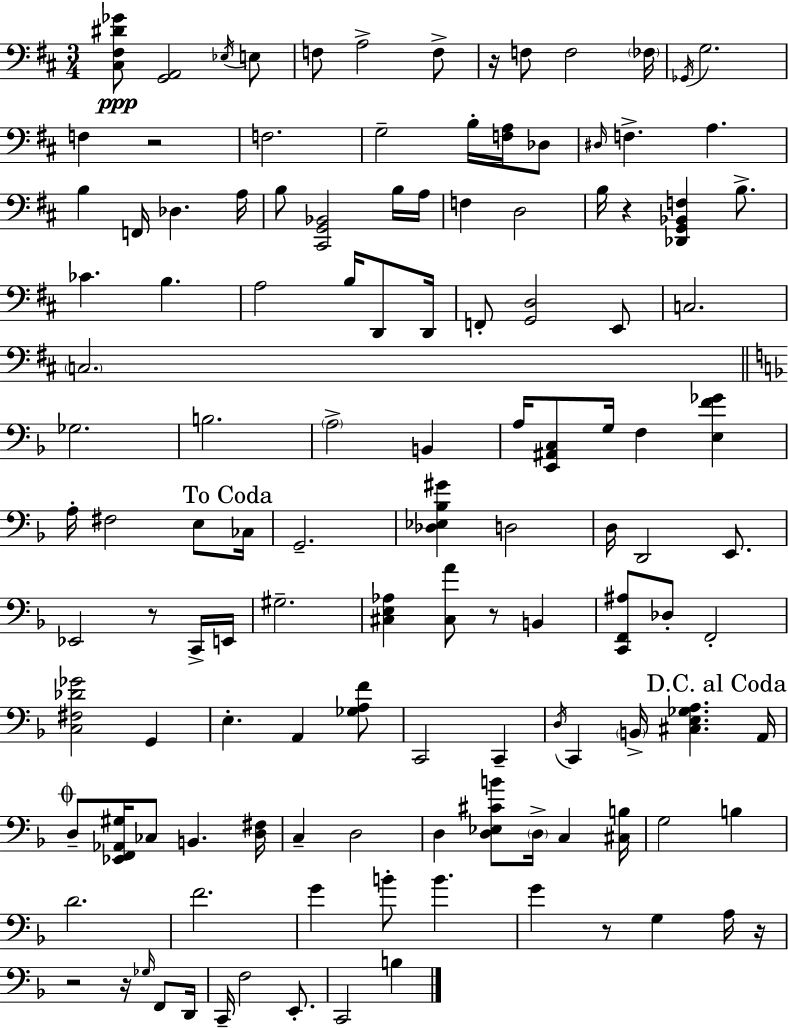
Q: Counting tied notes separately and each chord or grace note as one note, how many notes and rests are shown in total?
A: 125